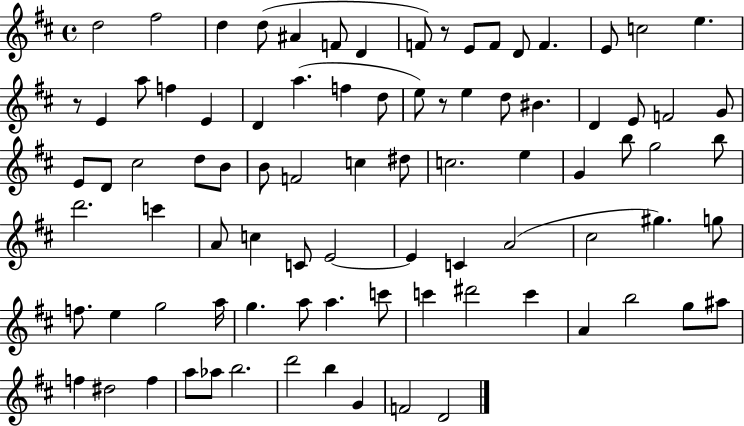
X:1
T:
M:C
L:1/8
K:D
d4 f4 | d2 (d ^A2 =F D2 | =F) z E =F D =F3 | E =c4 e3 |
z E2 a =f2 E2 | D2 (a3 =f2 d | e) z e2 d ^B3 | D2 E =F4 G |
E D c4 d B | B =F4 =c2 ^d | =c6 e2 | G2 b g4 b |
d'6 =c'2 | A =c2 =C E4- | E2 =C2 (A4 | c4 ^g3) =g |
=f3/2 e2 g4 a/2 | g3 a a3 =c' | =c'2 ^d'4 =c'2 | A2 b4 g ^a |
=f2 ^d4 =f2 | a _a b6 | d'4 b2 G2 | =F4 D4 |]